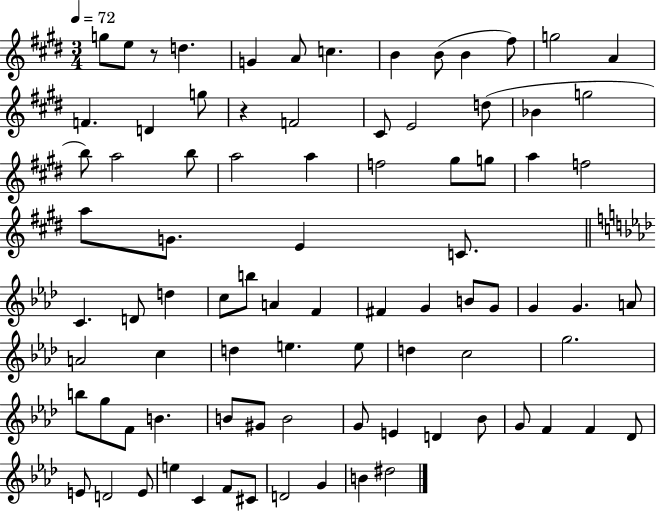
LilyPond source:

{
  \clef treble
  \numericTimeSignature
  \time 3/4
  \key e \major
  \tempo 4 = 72
  g''8 e''8 r8 d''4. | g'4 a'8 c''4. | b'4 b'8( b'4 fis''8) | g''2 a'4 | \break f'4. d'4 g''8 | r4 f'2 | cis'8 e'2 d''8( | bes'4 g''2 | \break b''8) a''2 b''8 | a''2 a''4 | f''2 gis''8 g''8 | a''4 f''2 | \break a''8 g'8. e'4 c'8. | \bar "||" \break \key aes \major c'4. d'8 d''4 | c''8 b''8 a'4 f'4 | fis'4 g'4 b'8 g'8 | g'4 g'4. a'8 | \break a'2 c''4 | d''4 e''4. e''8 | d''4 c''2 | g''2. | \break b''8 g''8 f'8 b'4. | b'8 gis'8 b'2 | g'8 e'4 d'4 bes'8 | g'8 f'4 f'4 des'8 | \break e'8 d'2 e'8 | e''4 c'4 f'8 cis'8 | d'2 g'4 | b'4 dis''2 | \break \bar "|."
}